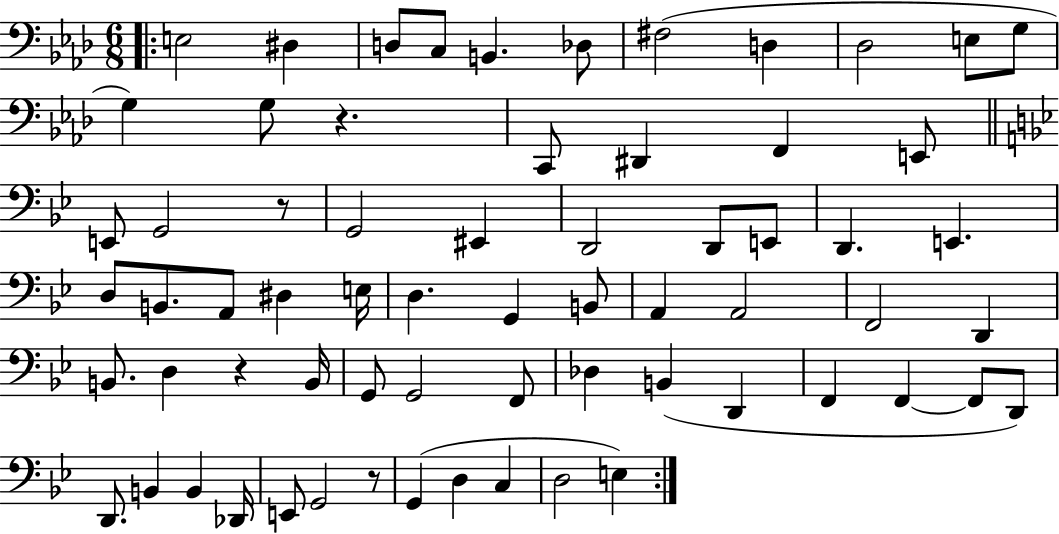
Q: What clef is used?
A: bass